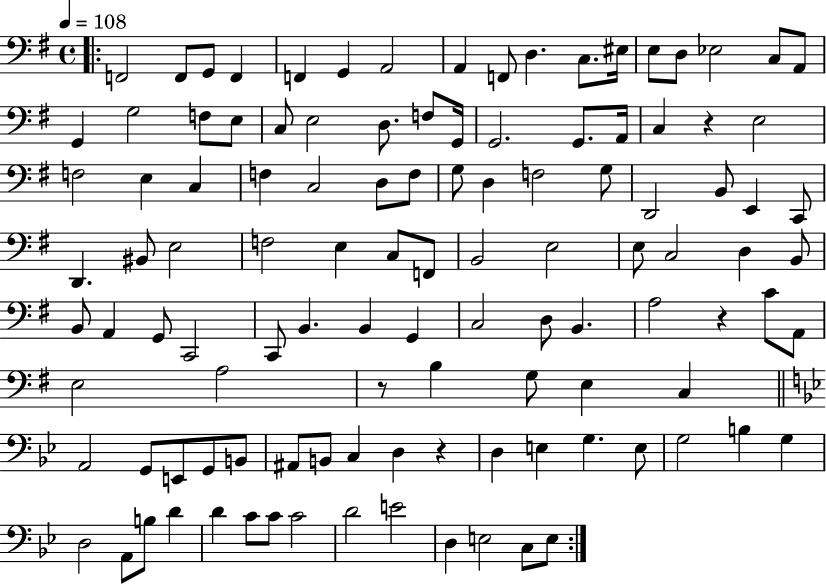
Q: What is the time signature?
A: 4/4